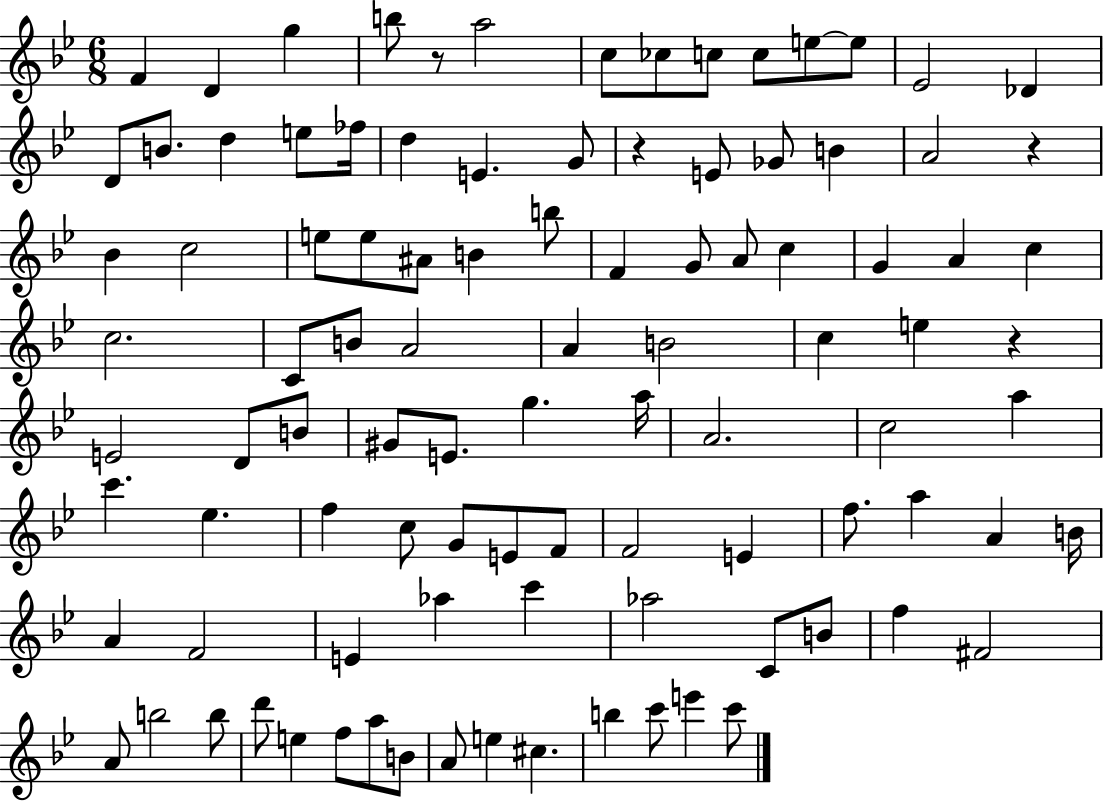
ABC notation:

X:1
T:
M:6/8
L:1/8
K:Bb
F2 D2 g2 | =b z a4 | c _c =c =c =e- =e | E4 _D2 |
D =B3/2 d2 =e _f/2 | d2 =E3 G | z2 =E _G =B2 | A4 z2 |
B2 c4 | =e =e ^A =B2 =b | F2 G A c2 | G2 A2 c2 |
c6 | C =B A4 | A2 =B4 | c2 =e2 z2 |
=E4 D =B | ^G =E3/2 =g3 a/2 | A6 | c4 a2 |
c'3 e3 | f2 c G =E F | F4 =E2 | f3/2 a2 A2 =B/2 |
A2 F4 | =E2 _a2 c'2 | _a4 C =B | f2 ^F4 |
A =b4 =b | d' =e2 f a =B | A =e2 ^c3 | =b2 c' =e'2 c' |]